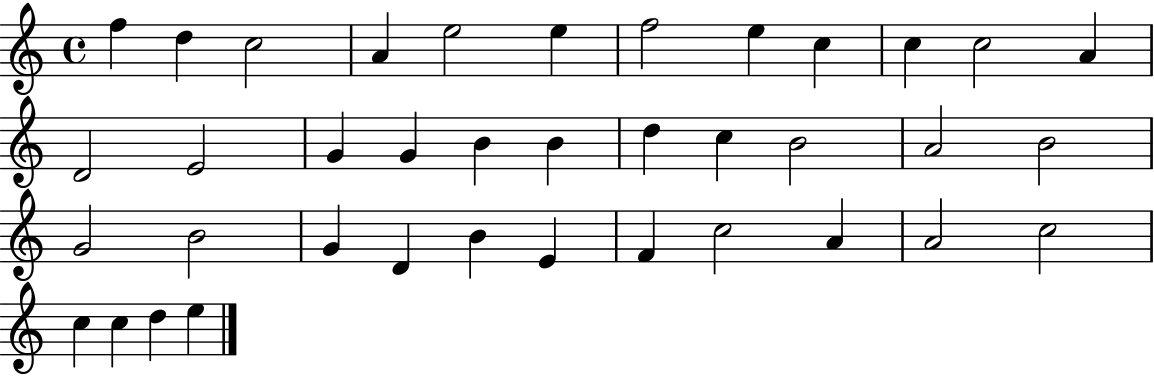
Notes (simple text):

F5/q D5/q C5/h A4/q E5/h E5/q F5/h E5/q C5/q C5/q C5/h A4/q D4/h E4/h G4/q G4/q B4/q B4/q D5/q C5/q B4/h A4/h B4/h G4/h B4/h G4/q D4/q B4/q E4/q F4/q C5/h A4/q A4/h C5/h C5/q C5/q D5/q E5/q